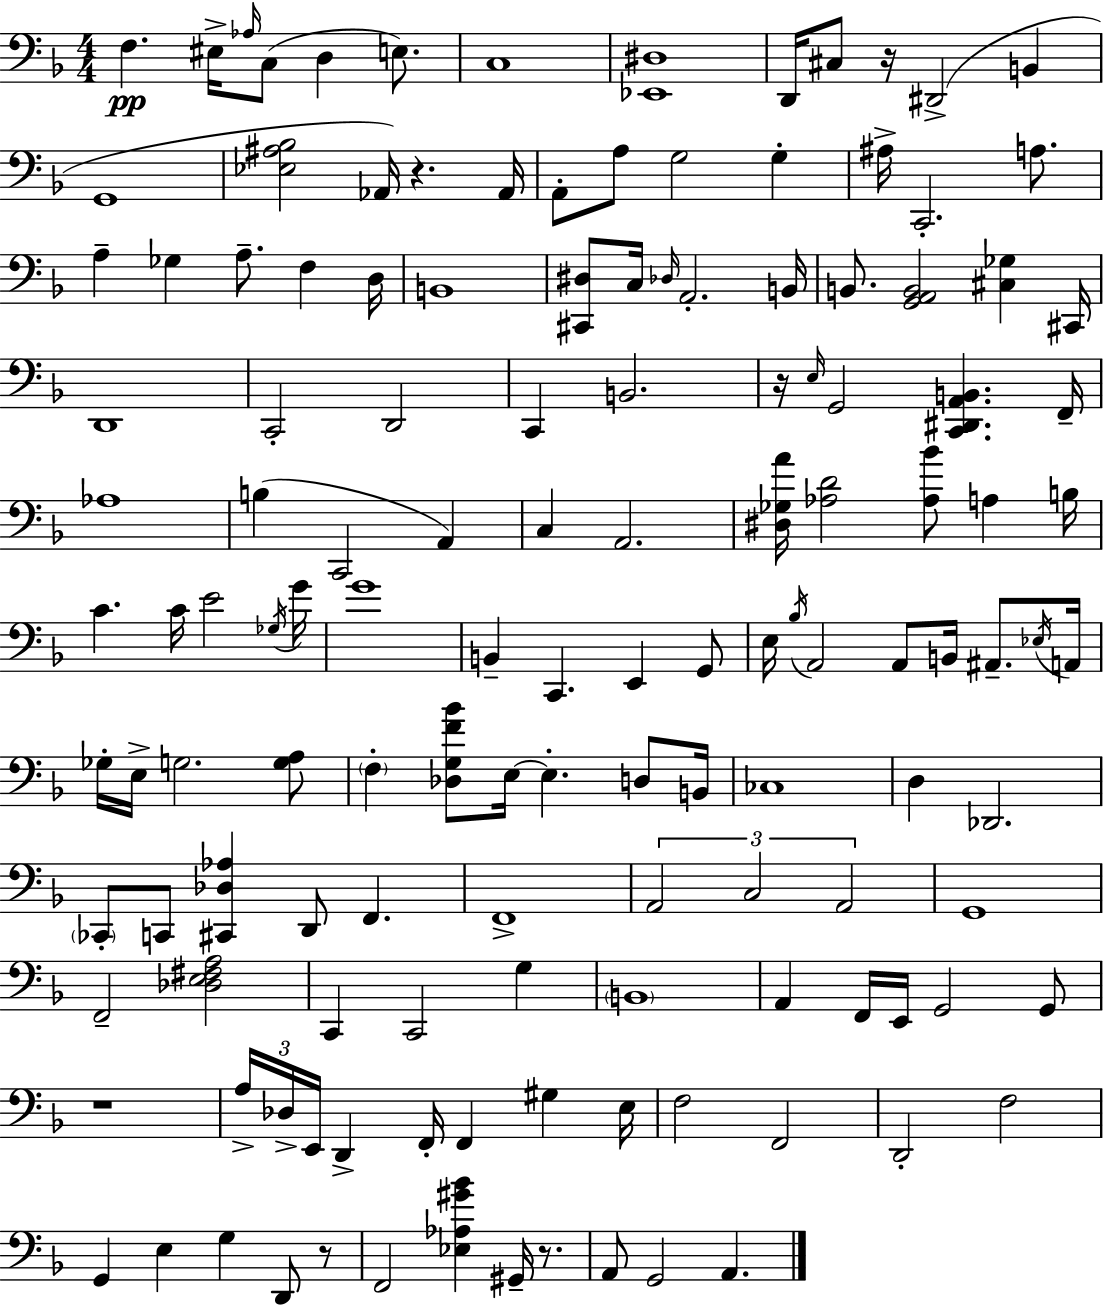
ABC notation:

X:1
T:
M:4/4
L:1/8
K:Dm clef=bass
!pp!F,3 !accent!^E,/2 {_A,/2} (C, D,2 =E,3/2) | C,8 | [_E,,^D,]8 | D,,/2 ^C, z/2 (!accent!^D,,4 =B,,2 |
G,,8 | [_E,^A,B,]4 _A,,/2) z3 _A,,/2 | .A,, A, G,4 .G,2 | !accent!^A,/2 .C,,6 =A,3/2 |
!tenuto!A,2 _G,2 !tenuto!A,3/2 F,2 D,/2 | =B,,8 | [^C,,^D,] =C,/2 {_D,/2} .A,,6 =B,,/2 | =B,,3/2 [G,,A,,=B,,]4 [^C,_G,]2 ^C,,/2 |
D,,8 | .C,,4 D,,4 | C,,2 =B,,6 | z/2 {E,/2} G,,4 [C,,^D,,A,,=B,,]3 !tenuto!F,,/2 |
_A,8 | (=B,2 C,,4 A,,2) | C,2 A,,6 | [^D,_G,A]/2 [_A,=D]4 [_A,B] =A,2 =B,/2 |
C3 C/2 E4 {/_G,/2} =G/2 | G8 | !tenuto!=B,,2 C,,3 E,,2 G,, | E,/2 {/B,/2} A,,4 A,, =B,,/2 !tenuto!^A,,3/2 {/_E,/2} =A,,/2 |
._G,/2 !accent!E,/2 =G,6 [=G,A,] | .F,2 [_D,G,FB] E,/2- .E,3 =D, =B,,/2 | _C,8 | D,2 _D,,6 |
._C,, =C,, [^C,,_D,_A,]2 =D,, F,,3 | !accent!F,,8 | (3A,,4 C,4 A,,4 | G,,8 |
!tenuto!F,,4 [_D,E,^F,A,]4 | C,,2 C,,4 G,2 | =B,,8 | A,,2 F,,/2 E,,/2 G,,4 G,, |
z8 | (3!accent!A,/2 !accent!_D,/2 E,,/2 !accent!=D,,2 .F,,/2 F,,2 ^G,2 E,/2 | F,4 F,,4 | .D,,4 F,4 |
G,,2 E,2 G,2 D,, z | F,,4 [_E,_A,^GB]2 !tenuto!^G,,/2 z3/2 | A,, G,,4 A,,3 |]